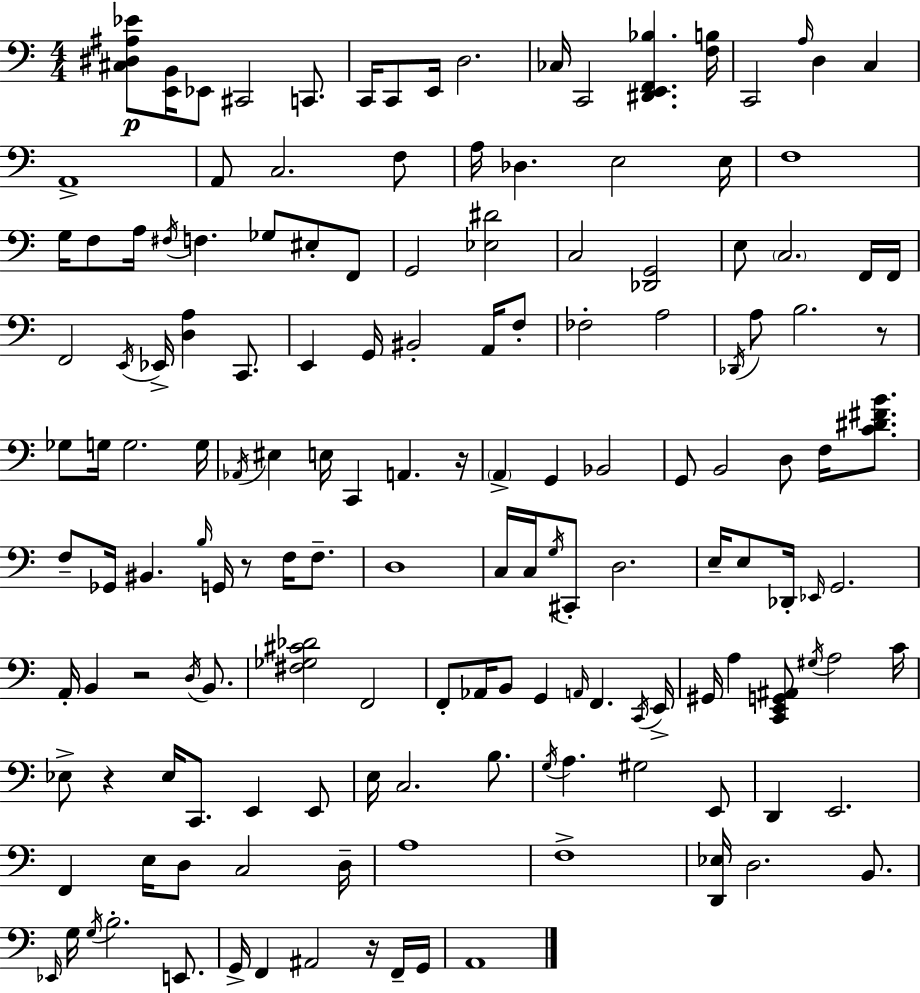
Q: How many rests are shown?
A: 6